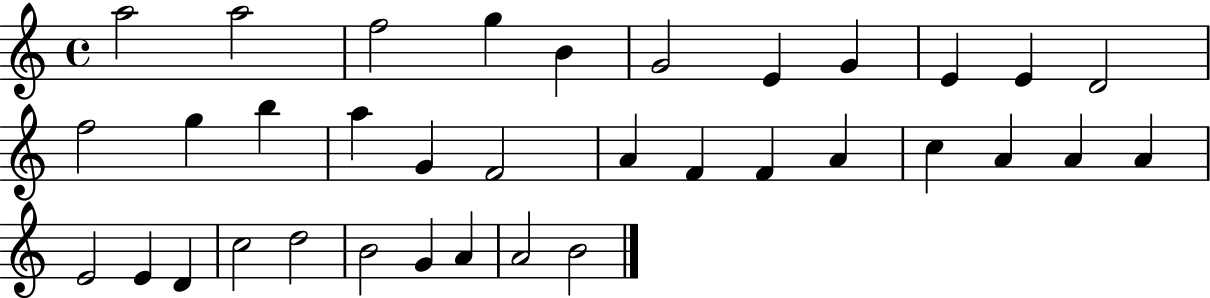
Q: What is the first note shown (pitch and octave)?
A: A5